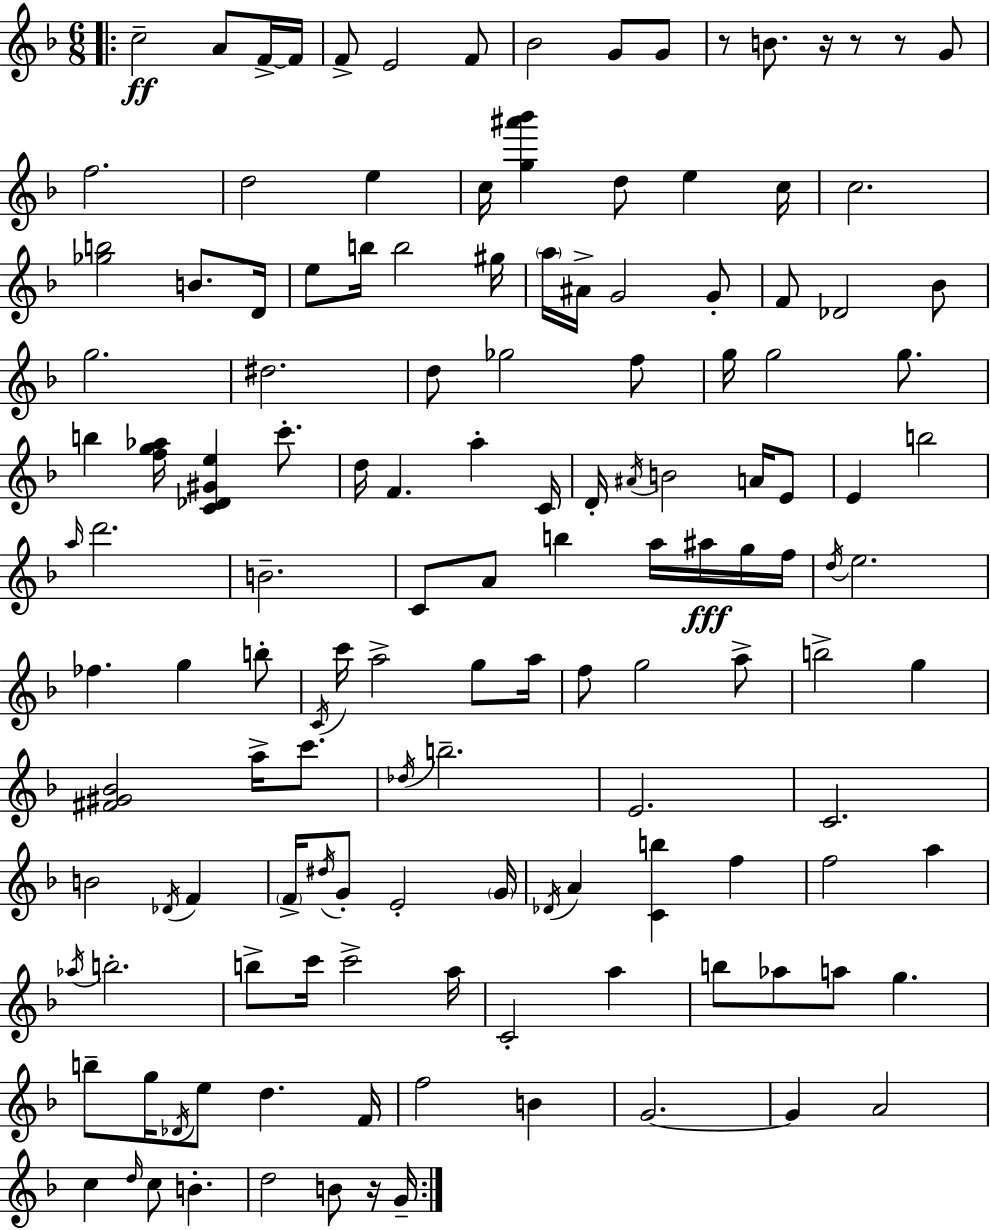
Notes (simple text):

C5/h A4/e F4/s F4/s F4/e E4/h F4/e Bb4/h G4/e G4/e R/e B4/e. R/s R/e R/e G4/e F5/h. D5/h E5/q C5/s [G5,A#6,Bb6]/q D5/e E5/q C5/s C5/h. [Gb5,B5]/h B4/e. D4/s E5/e B5/s B5/h G#5/s A5/s A#4/s G4/h G4/e F4/e Db4/h Bb4/e G5/h. D#5/h. D5/e Gb5/h F5/e G5/s G5/h G5/e. B5/q [F5,G5,Ab5]/s [C4,Db4,G#4,E5]/q C6/e. D5/s F4/q. A5/q C4/s D4/s {A#4/s} B4/h A4/s E4/e E4/q B5/h {A5/s} D6/h. B4/h. C4/e A4/e B5/q A5/s A#5/s G5/s F5/s {D5/s} E5/h. Fb5/q. G5/q B5/e {C4/s} C6/s A5/h G5/e A5/s F5/e G5/h A5/e B5/h G5/q [F#4,G#4,Bb4]/h A5/s C6/e. {Db5/s} B5/h. E4/h. C4/h. B4/h {Db4/s} F4/q F4/s {D#5/s} G4/e E4/h G4/s {Db4/s} A4/q [C4,B5]/q F5/q F5/h A5/q {Ab5/s} B5/h. B5/e C6/s C6/h A5/s C4/h A5/q B5/e Ab5/e A5/e G5/q. B5/e G5/s {Db4/s} E5/e D5/q. F4/s F5/h B4/q G4/h. G4/q A4/h C5/q {D5/s} C5/e B4/q. D5/h B4/e R/s G4/s